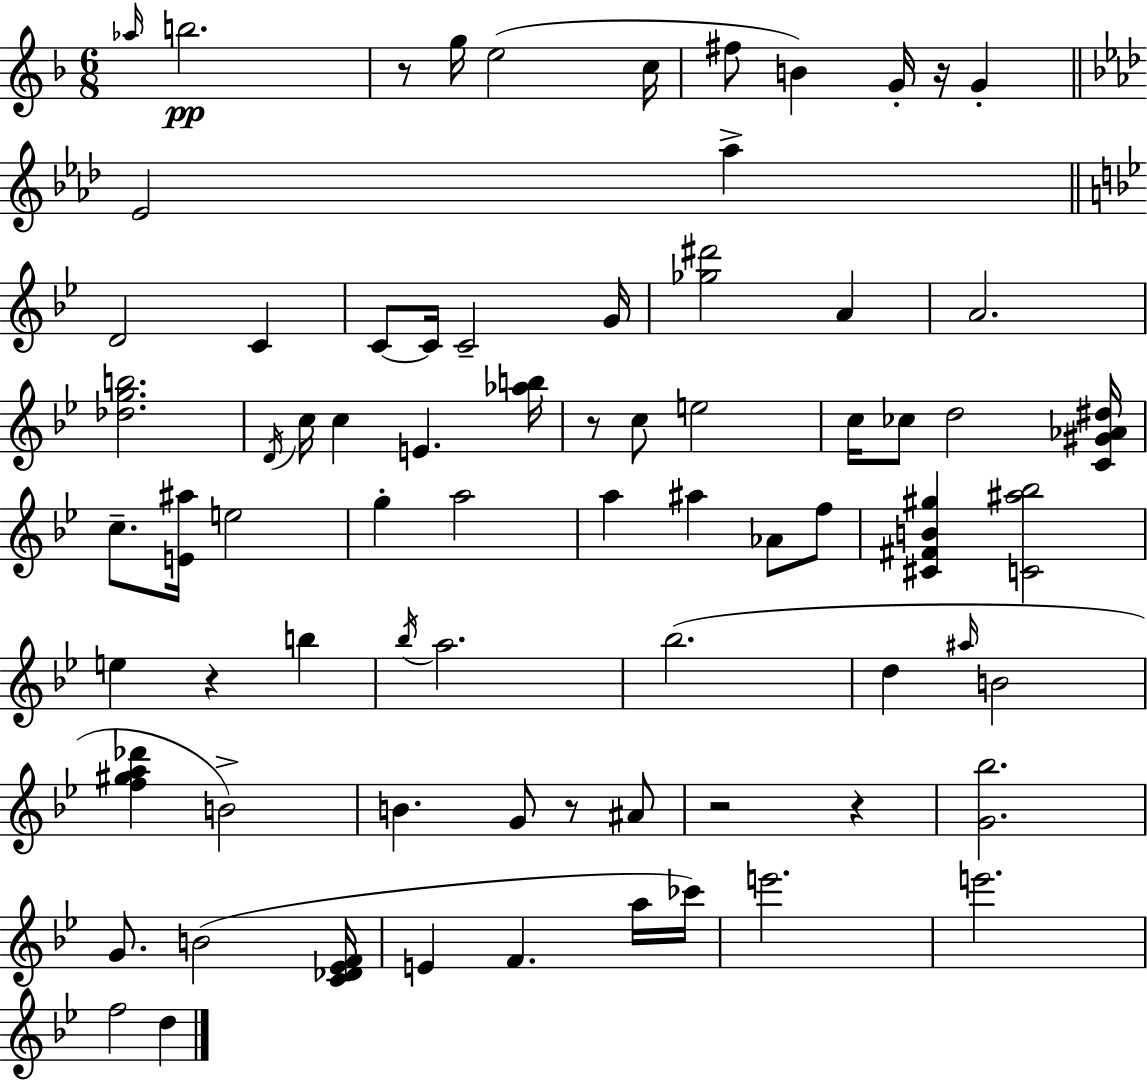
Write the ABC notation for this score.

X:1
T:
M:6/8
L:1/8
K:F
{_a/2} !pp!=b6 | z g/2 (e4 c/2 | ^f =B2) .G/2 z/2 .G2 ||
K:Ab
E4 !accent!a2 ||
K:Bb
D4 C2 | C- C/2 !tenuto!C4 G/2 | [_g^d']4 A2 | A6 |
[_dg=b]6 | {/D/2} c/2 c2 =E3 [_a=b]/2 | z c =e4 | c/2 _c d4 [=C^G_A^d]/2 |
!tenuto!c3/2 [=E^a]/2 =e4 | .g2 a4 | a2 ^a2 _A f | [^C^F=B^g]2 [=C^a_b]4 |
=e2 z2 =b2 | {/b/2} a6 | (b6 | d2 {^a/2} =B4 |
[f^ga_d']2 !accent!=B4) | =B3 G z ^A | z4 z2 | [Gb]6 |
G3/2 (=B4 [C_DEF]/2 | =E2 F3 a/2 _c'/2) | =e'6 | =e'6 |
f4 d2 |]